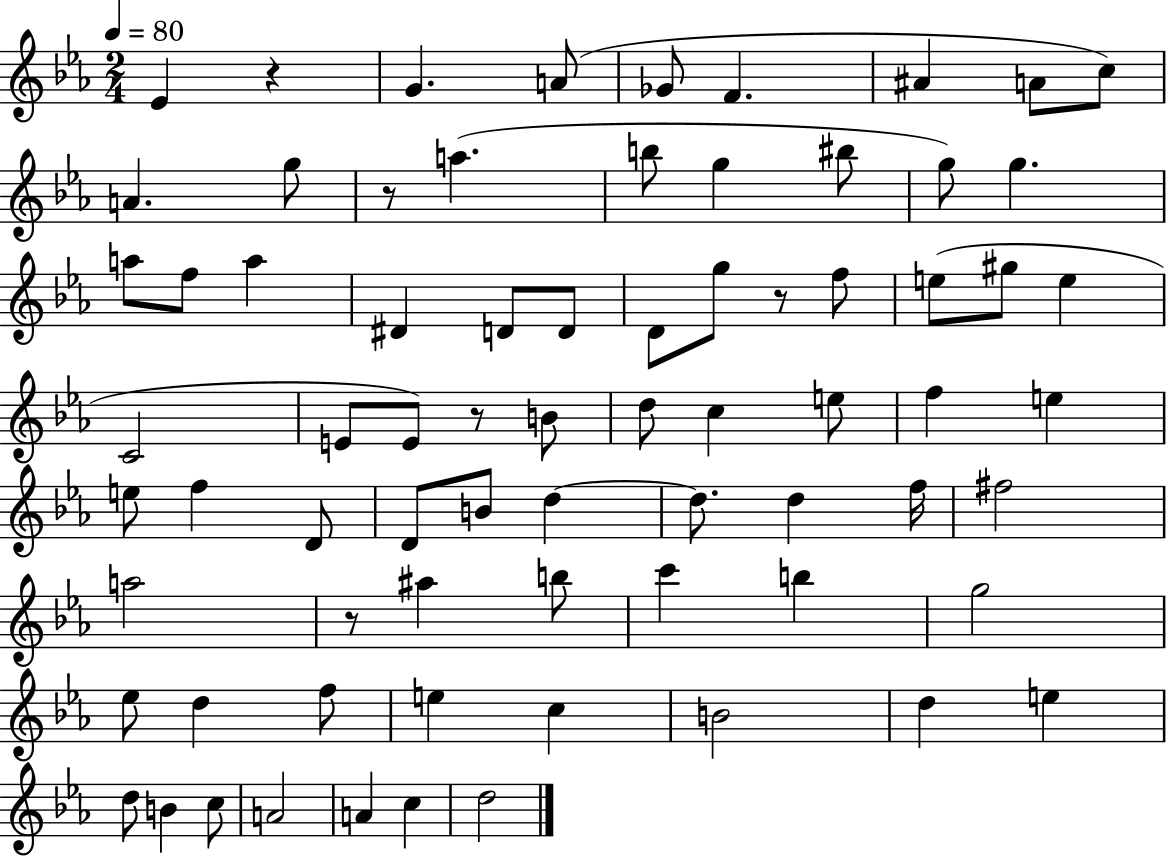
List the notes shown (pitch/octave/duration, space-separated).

Eb4/q R/q G4/q. A4/e Gb4/e F4/q. A#4/q A4/e C5/e A4/q. G5/e R/e A5/q. B5/e G5/q B#5/e G5/e G5/q. A5/e F5/e A5/q D#4/q D4/e D4/e D4/e G5/e R/e F5/e E5/e G#5/e E5/q C4/h E4/e E4/e R/e B4/e D5/e C5/q E5/e F5/q E5/q E5/e F5/q D4/e D4/e B4/e D5/q D5/e. D5/q F5/s F#5/h A5/h R/e A#5/q B5/e C6/q B5/q G5/h Eb5/e D5/q F5/e E5/q C5/q B4/h D5/q E5/q D5/e B4/q C5/e A4/h A4/q C5/q D5/h